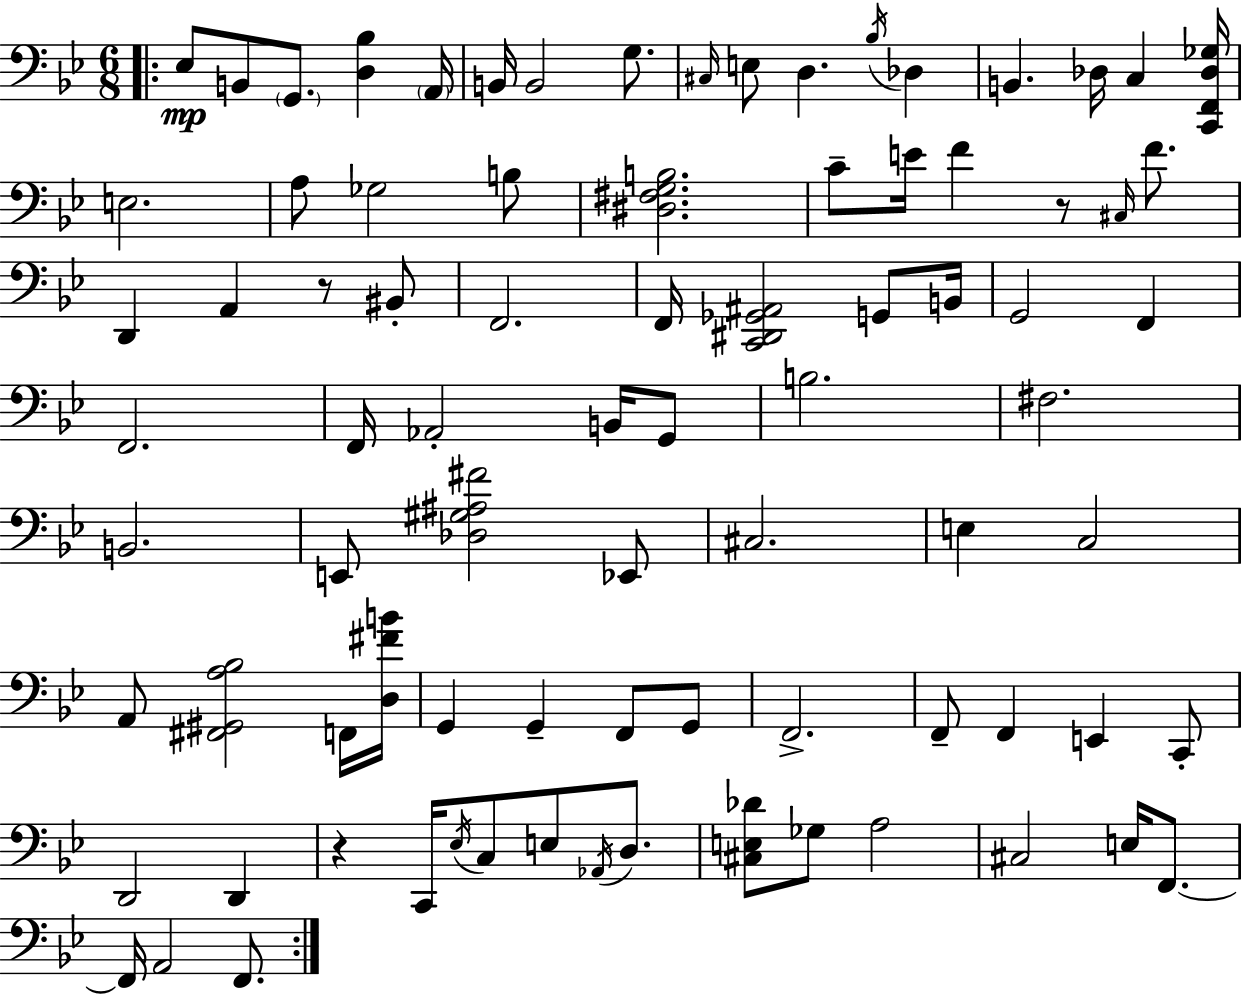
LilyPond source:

{
  \clef bass
  \numericTimeSignature
  \time 6/8
  \key bes \major
  \repeat volta 2 { \bar ".|:" ees8\mp b,8 \parenthesize g,8. <d bes>4 \parenthesize a,16 | b,16 b,2 g8. | \grace { cis16 } e8 d4. \acciaccatura { bes16 } des4 | b,4. des16 c4 <c, f, des ges>16 | \break e2. | a8 ges2 b8 | <dis fis g b>2. | c'8-- e'16 f'4 r8 \grace { cis16 } f'8. | \break d,4 a,4 r8 bis,8-. | f,2. | f,16 <c, dis, ges, ais,>2 g,8 b,16 | g,2 f,4 | \break f,2. | f,16 aes,2-. b,16 g,8 | b2. | fis2. | \break b,2. | e,8 <des gis ais fis'>2 ees,8 | cis2. | e4 c2 | \break a,8 <fis, gis, a bes>2 f,16 <d fis' b'>16 | g,4 g,4-- f,8 g,8 | f,2.-> | f,8-- f,4 e,4 c,8-. | \break d,2 d,4 | r4 c,16 \acciaccatura { ees16 } c8 e8 \acciaccatura { aes,16 } d8. | <cis e des'>8 ges8 a2 | cis2 e16 f,8.~ | \break f,16 a,2 f,8. | }
}